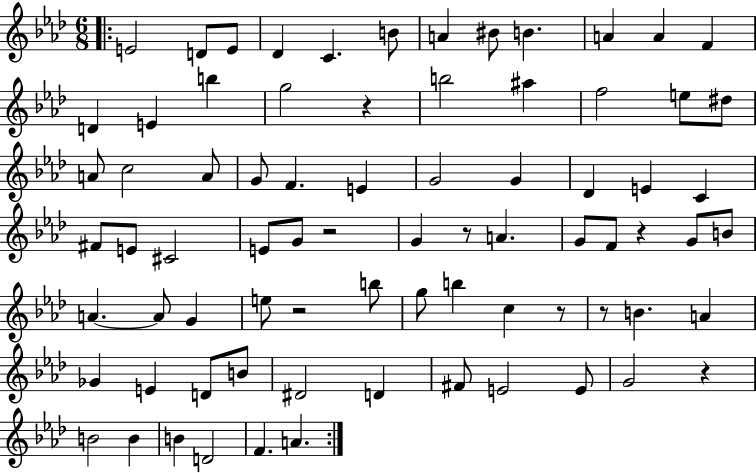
E4/h D4/e E4/e Db4/q C4/q. B4/e A4/q B#4/e B4/q. A4/q A4/q F4/q D4/q E4/q B5/q G5/h R/q B5/h A#5/q F5/h E5/e D#5/e A4/e C5/h A4/e G4/e F4/q. E4/q G4/h G4/q Db4/q E4/q C4/q F#4/e E4/e C#4/h E4/e G4/e R/h G4/q R/e A4/q. G4/e F4/e R/q G4/e B4/e A4/q. A4/e G4/q E5/e R/h B5/e G5/e B5/q C5/q R/e R/e B4/q. A4/q Gb4/q E4/q D4/e B4/e D#4/h D4/q F#4/e E4/h E4/e G4/h R/q B4/h B4/q B4/q D4/h F4/q. A4/q.